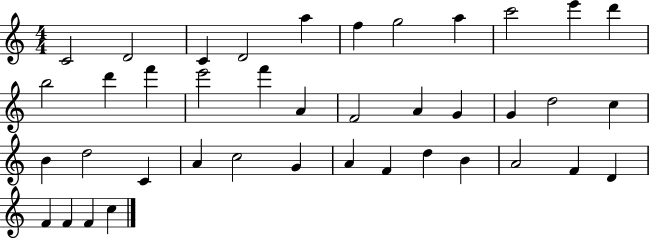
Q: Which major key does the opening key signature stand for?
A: C major